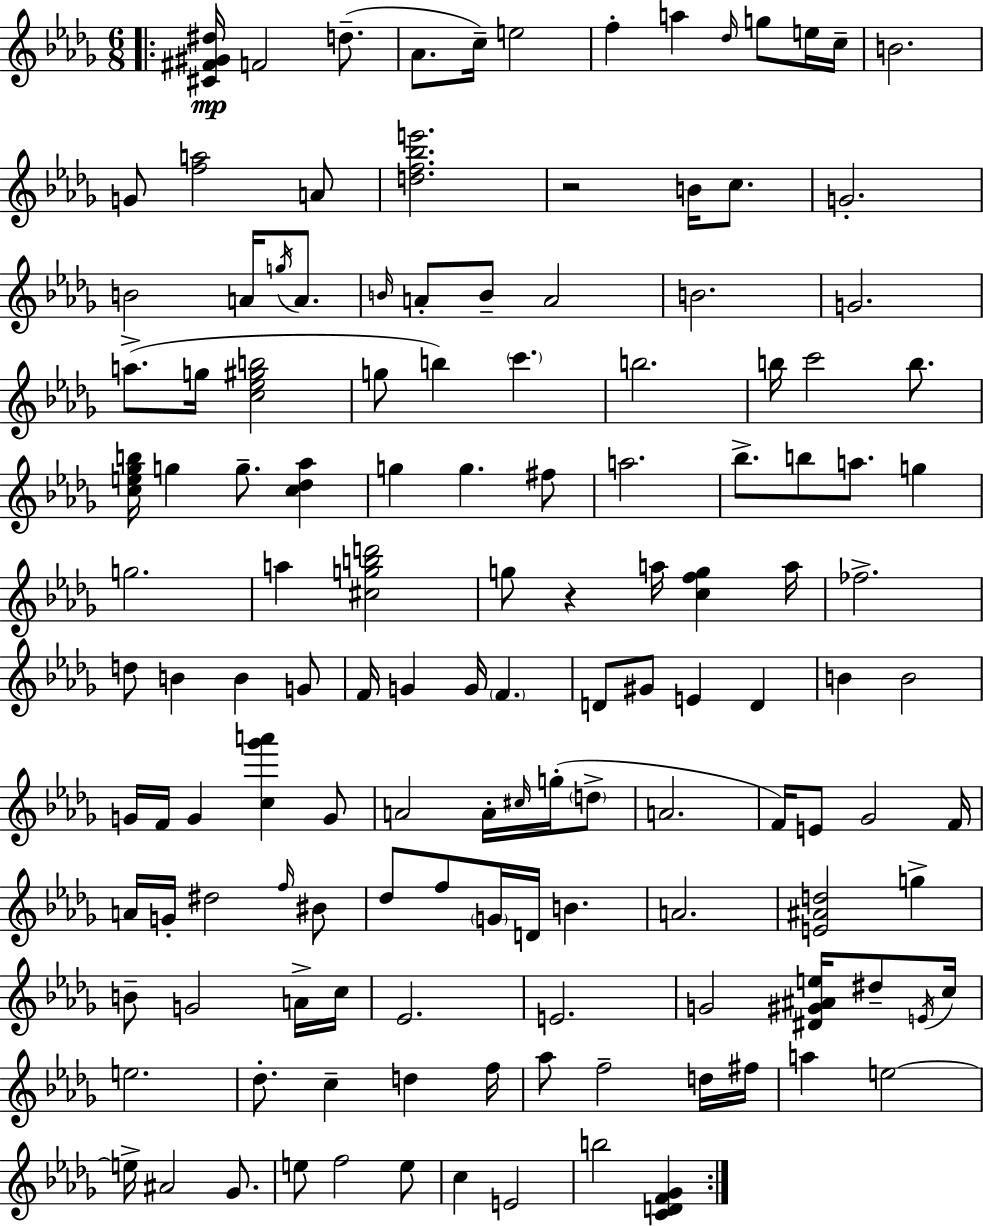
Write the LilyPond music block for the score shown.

{
  \clef treble
  \numericTimeSignature
  \time 6/8
  \key bes \minor
  \repeat volta 2 { \bar ".|:" <cis' fis' gis' dis''>16\mp f'2 d''8.--( | aes'8. c''16--) e''2 | f''4-. a''4 \grace { des''16 } g''8 e''16 c''16-- | b'2. | \break g'8 <f'' a''>2 a'8 | <d'' f'' bes'' e'''>2. | r2 b'16 c''8. | g'2.-. | \break b'2 a'16 \acciaccatura { g''16 } a'8. | \grace { b'16 } a'8-. b'8-- a'2 | b'2. | g'2. | \break a''8.->( g''16 <c'' ees'' gis'' b''>2 | g''8 b''4) \parenthesize c'''4. | b''2. | b''16 c'''2 b''8. | \break <c'' e'' ges'' b''>16 g''4 g''8.-- <c'' des'' aes''>4 | g''4 g''4. fis''8 | a''2. | bes''8.-> b''8 a''8. g''4 | \break g''2. | a''4 <cis'' g'' b'' d'''>2 | g''8 r4 a''16 <c'' f'' g''>4 a''16 | fes''2.-> | \break d''8 b'4 b'4 g'8 | f'16 g'4 g'16 \parenthesize f'4. | d'8 gis'8 e'4 d'4 | b'4 b'2 | \break g'16 f'16 g'4 <c'' ges''' a'''>4 g'8 | a'2 a'16-. \grace { cis''16 }( g''16-. \parenthesize d''8-> | a'2. | f'16) e'8 ges'2 f'16 | \break a'16 g'16-. dis''2 \grace { f''16 } bis'8 | des''8 f''8 \parenthesize g'16 d'16 b'4. | a'2. | <e' ais' d''>2 g''4-> | \break b'8-- g'2 a'16-> c''16 | ees'2. | e'2. | g'2 <dis' gis' ais' e''>16 dis''8-- \acciaccatura { e'16 } c''16 | \break e''2. | des''8.-. c''4-- d''4 f''16 | aes''8 f''2-- d''16 fis''16 | a''4 e''2~ | \break e''16-> ais'2 ges'8. | e''8 f''2 e''8 | c''4 e'2 | b''2 <c' d' f' ges'>4 | \break }
}